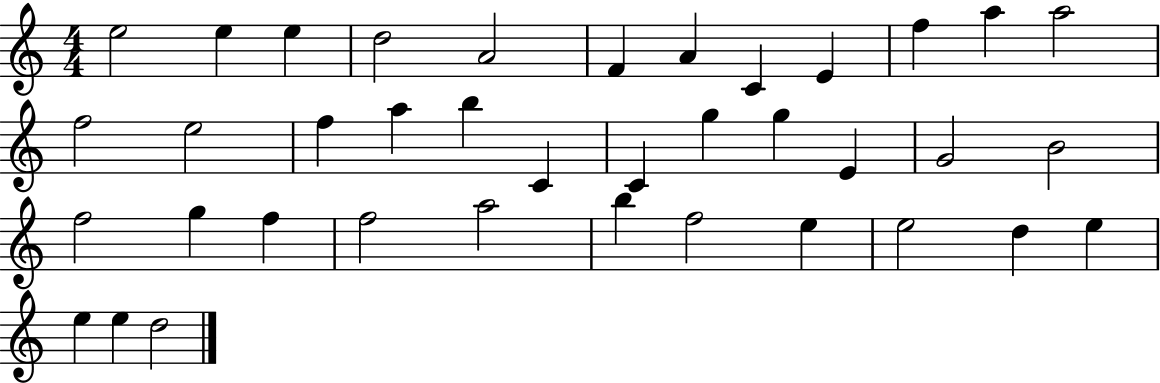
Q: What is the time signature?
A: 4/4